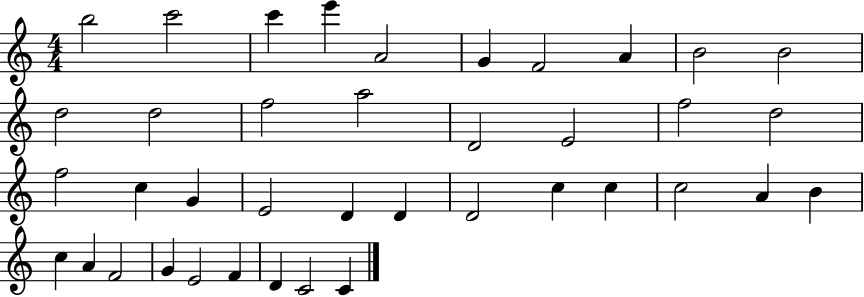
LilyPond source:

{
  \clef treble
  \numericTimeSignature
  \time 4/4
  \key c \major
  b''2 c'''2 | c'''4 e'''4 a'2 | g'4 f'2 a'4 | b'2 b'2 | \break d''2 d''2 | f''2 a''2 | d'2 e'2 | f''2 d''2 | \break f''2 c''4 g'4 | e'2 d'4 d'4 | d'2 c''4 c''4 | c''2 a'4 b'4 | \break c''4 a'4 f'2 | g'4 e'2 f'4 | d'4 c'2 c'4 | \bar "|."
}